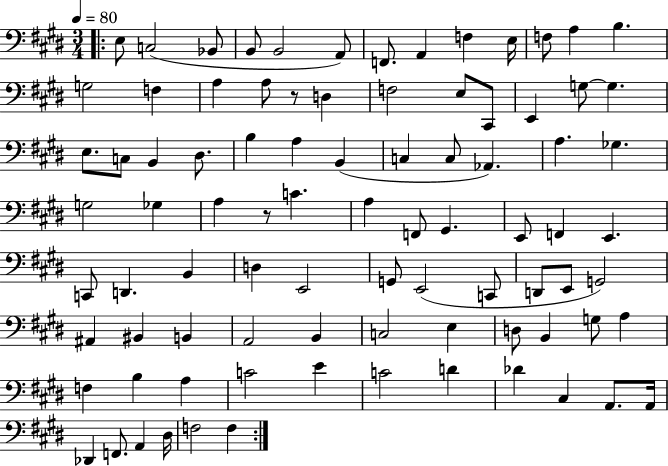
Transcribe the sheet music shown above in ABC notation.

X:1
T:
M:3/4
L:1/8
Q:1/4=80
K:E clef=bass
|: E, (=C,4 _B,, | B,, B,,4 A,,) | =F,,3/2 A,,2 =F,2 E,/2 | =F, A,2 B,3 |
=G,4 =F,2 | A,2 A, z =D,2 | =F,4 E, C,, | E,,2 =G,- =G,3 |
E,3/2 =C, B,,2 D,3/2 | B,2 A,2 (B,,2 | =C,2 =C, _A,,3) | A,3 _G,3 |
=G,4 _G,2 | A,2 z =C3 | A,2 =F,, G,,3 | E,, =F,,2 E,,3 |
=C,, =D,,3 B,,2 | =D,2 E,,4 | =G,, (E,,4 =C,, | =D,, E,, =G,,4) |
^A,,2 ^B,,2 =B,,2 | A,,4 B,,2 | =C,4 E,2 | =D, B,,2 =G, A,2 |
=F,2 B,2 A,2 | =C4 E2 | =C4 =D2 | _D2 C,2 A,,3/2 A,,/2 |
_D,,2 =F,,3/2 A,,2 ^D,/2 | =F,4 =F,2 :|